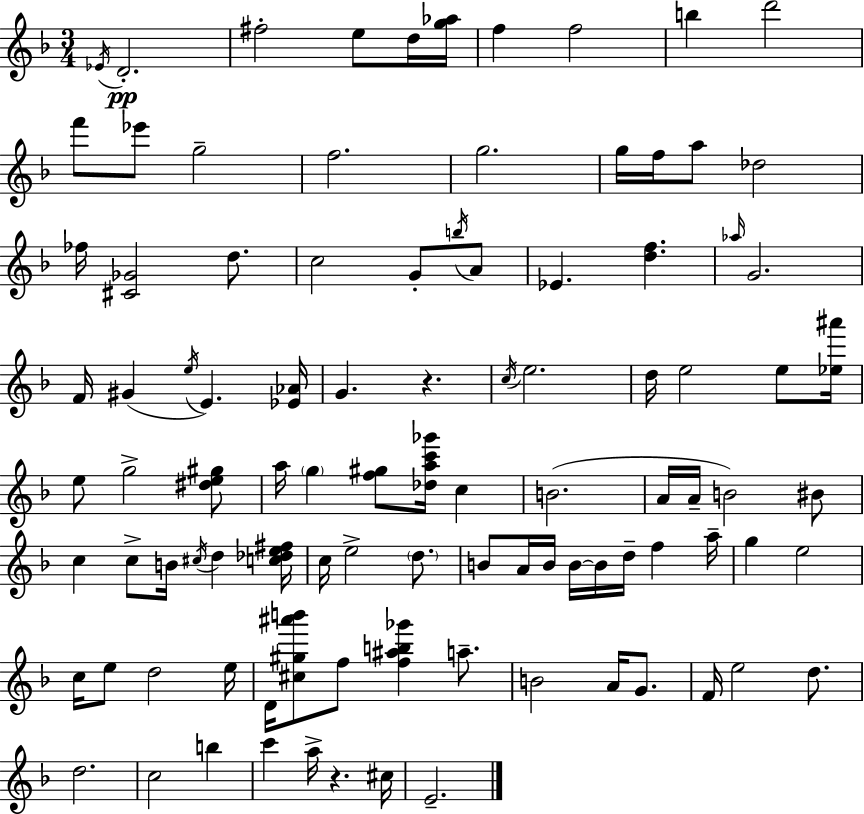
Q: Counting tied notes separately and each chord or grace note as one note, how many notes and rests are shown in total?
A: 98